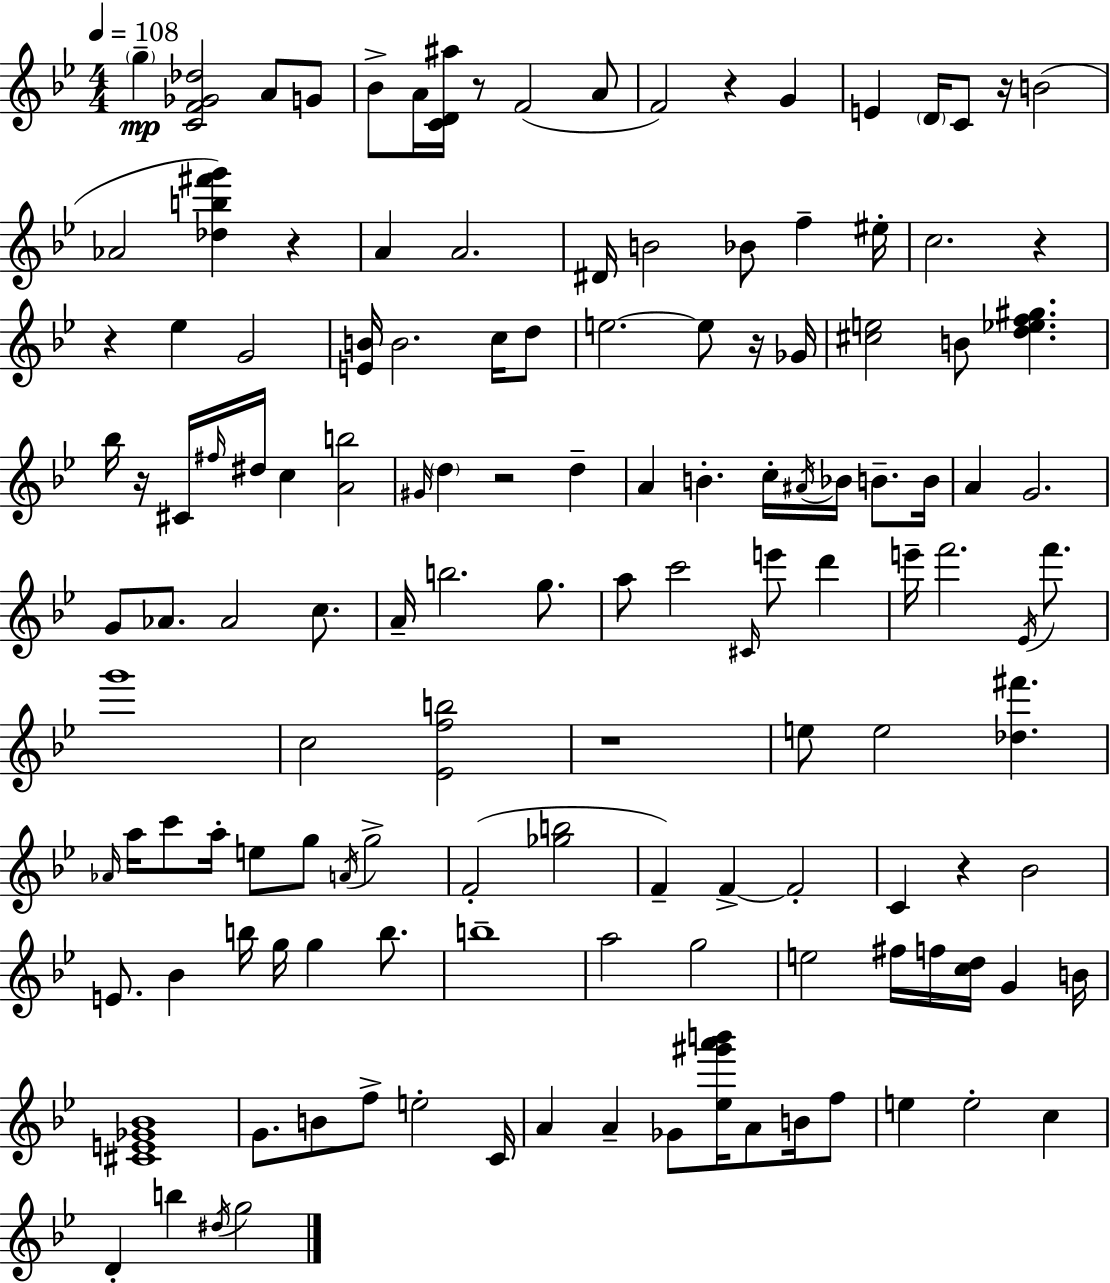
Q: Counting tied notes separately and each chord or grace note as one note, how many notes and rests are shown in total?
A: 138